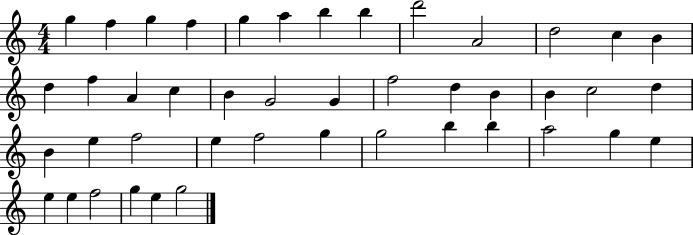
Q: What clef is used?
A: treble